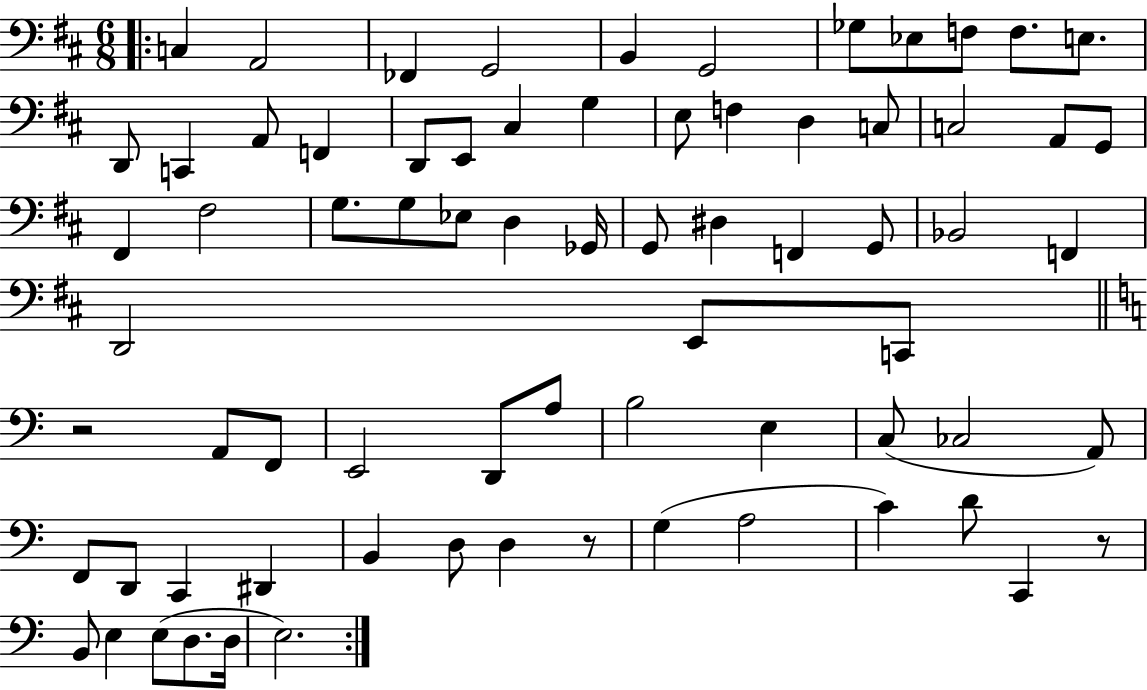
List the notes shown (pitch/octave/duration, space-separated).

C3/q A2/h Fb2/q G2/h B2/q G2/h Gb3/e Eb3/e F3/e F3/e. E3/e. D2/e C2/q A2/e F2/q D2/e E2/e C#3/q G3/q E3/e F3/q D3/q C3/e C3/h A2/e G2/e F#2/q F#3/h G3/e. G3/e Eb3/e D3/q Gb2/s G2/e D#3/q F2/q G2/e Bb2/h F2/q D2/h E2/e C2/e R/h A2/e F2/e E2/h D2/e A3/e B3/h E3/q C3/e Cb3/h A2/e F2/e D2/e C2/q D#2/q B2/q D3/e D3/q R/e G3/q A3/h C4/q D4/e C2/q R/e B2/e E3/q E3/e D3/e. D3/s E3/h.